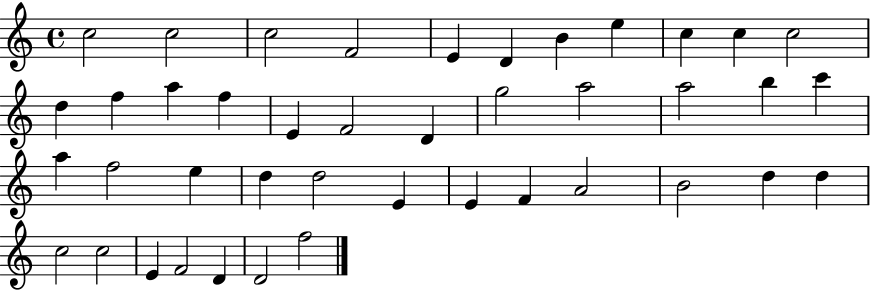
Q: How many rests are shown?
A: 0